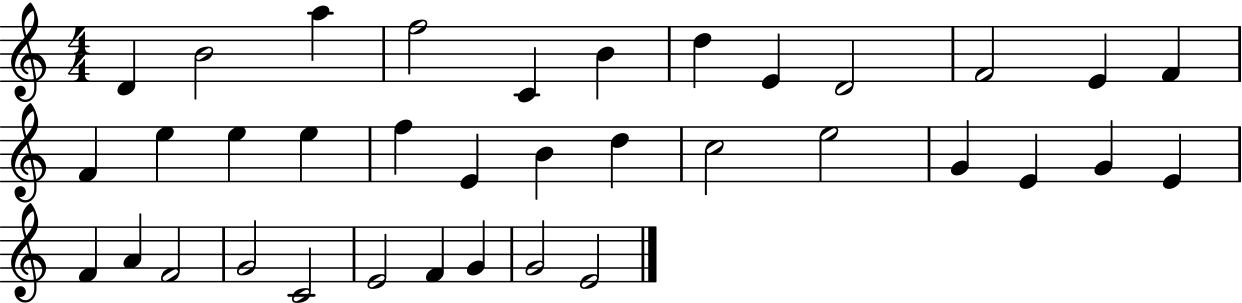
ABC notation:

X:1
T:
M:4/4
L:1/8
K:C
D2 B4 a2 | f4 C2 B2 | d2 E2 D4 | F4 E2 F2 |
F2 e2 e2 e2 | f2 E2 B2 d2 | c4 e4 | G2 E2 G2 E2 |
F2 A2 F4 | G4 C4 | E4 F2 G2 | G4 E4 |]